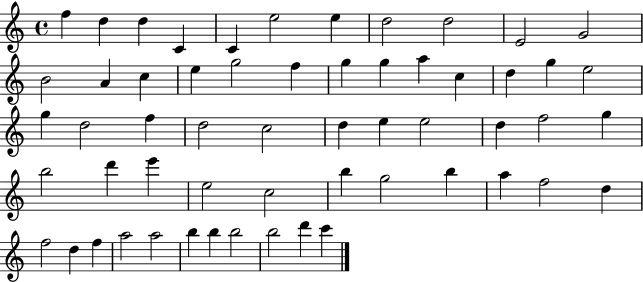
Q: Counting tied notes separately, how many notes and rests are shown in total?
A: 57